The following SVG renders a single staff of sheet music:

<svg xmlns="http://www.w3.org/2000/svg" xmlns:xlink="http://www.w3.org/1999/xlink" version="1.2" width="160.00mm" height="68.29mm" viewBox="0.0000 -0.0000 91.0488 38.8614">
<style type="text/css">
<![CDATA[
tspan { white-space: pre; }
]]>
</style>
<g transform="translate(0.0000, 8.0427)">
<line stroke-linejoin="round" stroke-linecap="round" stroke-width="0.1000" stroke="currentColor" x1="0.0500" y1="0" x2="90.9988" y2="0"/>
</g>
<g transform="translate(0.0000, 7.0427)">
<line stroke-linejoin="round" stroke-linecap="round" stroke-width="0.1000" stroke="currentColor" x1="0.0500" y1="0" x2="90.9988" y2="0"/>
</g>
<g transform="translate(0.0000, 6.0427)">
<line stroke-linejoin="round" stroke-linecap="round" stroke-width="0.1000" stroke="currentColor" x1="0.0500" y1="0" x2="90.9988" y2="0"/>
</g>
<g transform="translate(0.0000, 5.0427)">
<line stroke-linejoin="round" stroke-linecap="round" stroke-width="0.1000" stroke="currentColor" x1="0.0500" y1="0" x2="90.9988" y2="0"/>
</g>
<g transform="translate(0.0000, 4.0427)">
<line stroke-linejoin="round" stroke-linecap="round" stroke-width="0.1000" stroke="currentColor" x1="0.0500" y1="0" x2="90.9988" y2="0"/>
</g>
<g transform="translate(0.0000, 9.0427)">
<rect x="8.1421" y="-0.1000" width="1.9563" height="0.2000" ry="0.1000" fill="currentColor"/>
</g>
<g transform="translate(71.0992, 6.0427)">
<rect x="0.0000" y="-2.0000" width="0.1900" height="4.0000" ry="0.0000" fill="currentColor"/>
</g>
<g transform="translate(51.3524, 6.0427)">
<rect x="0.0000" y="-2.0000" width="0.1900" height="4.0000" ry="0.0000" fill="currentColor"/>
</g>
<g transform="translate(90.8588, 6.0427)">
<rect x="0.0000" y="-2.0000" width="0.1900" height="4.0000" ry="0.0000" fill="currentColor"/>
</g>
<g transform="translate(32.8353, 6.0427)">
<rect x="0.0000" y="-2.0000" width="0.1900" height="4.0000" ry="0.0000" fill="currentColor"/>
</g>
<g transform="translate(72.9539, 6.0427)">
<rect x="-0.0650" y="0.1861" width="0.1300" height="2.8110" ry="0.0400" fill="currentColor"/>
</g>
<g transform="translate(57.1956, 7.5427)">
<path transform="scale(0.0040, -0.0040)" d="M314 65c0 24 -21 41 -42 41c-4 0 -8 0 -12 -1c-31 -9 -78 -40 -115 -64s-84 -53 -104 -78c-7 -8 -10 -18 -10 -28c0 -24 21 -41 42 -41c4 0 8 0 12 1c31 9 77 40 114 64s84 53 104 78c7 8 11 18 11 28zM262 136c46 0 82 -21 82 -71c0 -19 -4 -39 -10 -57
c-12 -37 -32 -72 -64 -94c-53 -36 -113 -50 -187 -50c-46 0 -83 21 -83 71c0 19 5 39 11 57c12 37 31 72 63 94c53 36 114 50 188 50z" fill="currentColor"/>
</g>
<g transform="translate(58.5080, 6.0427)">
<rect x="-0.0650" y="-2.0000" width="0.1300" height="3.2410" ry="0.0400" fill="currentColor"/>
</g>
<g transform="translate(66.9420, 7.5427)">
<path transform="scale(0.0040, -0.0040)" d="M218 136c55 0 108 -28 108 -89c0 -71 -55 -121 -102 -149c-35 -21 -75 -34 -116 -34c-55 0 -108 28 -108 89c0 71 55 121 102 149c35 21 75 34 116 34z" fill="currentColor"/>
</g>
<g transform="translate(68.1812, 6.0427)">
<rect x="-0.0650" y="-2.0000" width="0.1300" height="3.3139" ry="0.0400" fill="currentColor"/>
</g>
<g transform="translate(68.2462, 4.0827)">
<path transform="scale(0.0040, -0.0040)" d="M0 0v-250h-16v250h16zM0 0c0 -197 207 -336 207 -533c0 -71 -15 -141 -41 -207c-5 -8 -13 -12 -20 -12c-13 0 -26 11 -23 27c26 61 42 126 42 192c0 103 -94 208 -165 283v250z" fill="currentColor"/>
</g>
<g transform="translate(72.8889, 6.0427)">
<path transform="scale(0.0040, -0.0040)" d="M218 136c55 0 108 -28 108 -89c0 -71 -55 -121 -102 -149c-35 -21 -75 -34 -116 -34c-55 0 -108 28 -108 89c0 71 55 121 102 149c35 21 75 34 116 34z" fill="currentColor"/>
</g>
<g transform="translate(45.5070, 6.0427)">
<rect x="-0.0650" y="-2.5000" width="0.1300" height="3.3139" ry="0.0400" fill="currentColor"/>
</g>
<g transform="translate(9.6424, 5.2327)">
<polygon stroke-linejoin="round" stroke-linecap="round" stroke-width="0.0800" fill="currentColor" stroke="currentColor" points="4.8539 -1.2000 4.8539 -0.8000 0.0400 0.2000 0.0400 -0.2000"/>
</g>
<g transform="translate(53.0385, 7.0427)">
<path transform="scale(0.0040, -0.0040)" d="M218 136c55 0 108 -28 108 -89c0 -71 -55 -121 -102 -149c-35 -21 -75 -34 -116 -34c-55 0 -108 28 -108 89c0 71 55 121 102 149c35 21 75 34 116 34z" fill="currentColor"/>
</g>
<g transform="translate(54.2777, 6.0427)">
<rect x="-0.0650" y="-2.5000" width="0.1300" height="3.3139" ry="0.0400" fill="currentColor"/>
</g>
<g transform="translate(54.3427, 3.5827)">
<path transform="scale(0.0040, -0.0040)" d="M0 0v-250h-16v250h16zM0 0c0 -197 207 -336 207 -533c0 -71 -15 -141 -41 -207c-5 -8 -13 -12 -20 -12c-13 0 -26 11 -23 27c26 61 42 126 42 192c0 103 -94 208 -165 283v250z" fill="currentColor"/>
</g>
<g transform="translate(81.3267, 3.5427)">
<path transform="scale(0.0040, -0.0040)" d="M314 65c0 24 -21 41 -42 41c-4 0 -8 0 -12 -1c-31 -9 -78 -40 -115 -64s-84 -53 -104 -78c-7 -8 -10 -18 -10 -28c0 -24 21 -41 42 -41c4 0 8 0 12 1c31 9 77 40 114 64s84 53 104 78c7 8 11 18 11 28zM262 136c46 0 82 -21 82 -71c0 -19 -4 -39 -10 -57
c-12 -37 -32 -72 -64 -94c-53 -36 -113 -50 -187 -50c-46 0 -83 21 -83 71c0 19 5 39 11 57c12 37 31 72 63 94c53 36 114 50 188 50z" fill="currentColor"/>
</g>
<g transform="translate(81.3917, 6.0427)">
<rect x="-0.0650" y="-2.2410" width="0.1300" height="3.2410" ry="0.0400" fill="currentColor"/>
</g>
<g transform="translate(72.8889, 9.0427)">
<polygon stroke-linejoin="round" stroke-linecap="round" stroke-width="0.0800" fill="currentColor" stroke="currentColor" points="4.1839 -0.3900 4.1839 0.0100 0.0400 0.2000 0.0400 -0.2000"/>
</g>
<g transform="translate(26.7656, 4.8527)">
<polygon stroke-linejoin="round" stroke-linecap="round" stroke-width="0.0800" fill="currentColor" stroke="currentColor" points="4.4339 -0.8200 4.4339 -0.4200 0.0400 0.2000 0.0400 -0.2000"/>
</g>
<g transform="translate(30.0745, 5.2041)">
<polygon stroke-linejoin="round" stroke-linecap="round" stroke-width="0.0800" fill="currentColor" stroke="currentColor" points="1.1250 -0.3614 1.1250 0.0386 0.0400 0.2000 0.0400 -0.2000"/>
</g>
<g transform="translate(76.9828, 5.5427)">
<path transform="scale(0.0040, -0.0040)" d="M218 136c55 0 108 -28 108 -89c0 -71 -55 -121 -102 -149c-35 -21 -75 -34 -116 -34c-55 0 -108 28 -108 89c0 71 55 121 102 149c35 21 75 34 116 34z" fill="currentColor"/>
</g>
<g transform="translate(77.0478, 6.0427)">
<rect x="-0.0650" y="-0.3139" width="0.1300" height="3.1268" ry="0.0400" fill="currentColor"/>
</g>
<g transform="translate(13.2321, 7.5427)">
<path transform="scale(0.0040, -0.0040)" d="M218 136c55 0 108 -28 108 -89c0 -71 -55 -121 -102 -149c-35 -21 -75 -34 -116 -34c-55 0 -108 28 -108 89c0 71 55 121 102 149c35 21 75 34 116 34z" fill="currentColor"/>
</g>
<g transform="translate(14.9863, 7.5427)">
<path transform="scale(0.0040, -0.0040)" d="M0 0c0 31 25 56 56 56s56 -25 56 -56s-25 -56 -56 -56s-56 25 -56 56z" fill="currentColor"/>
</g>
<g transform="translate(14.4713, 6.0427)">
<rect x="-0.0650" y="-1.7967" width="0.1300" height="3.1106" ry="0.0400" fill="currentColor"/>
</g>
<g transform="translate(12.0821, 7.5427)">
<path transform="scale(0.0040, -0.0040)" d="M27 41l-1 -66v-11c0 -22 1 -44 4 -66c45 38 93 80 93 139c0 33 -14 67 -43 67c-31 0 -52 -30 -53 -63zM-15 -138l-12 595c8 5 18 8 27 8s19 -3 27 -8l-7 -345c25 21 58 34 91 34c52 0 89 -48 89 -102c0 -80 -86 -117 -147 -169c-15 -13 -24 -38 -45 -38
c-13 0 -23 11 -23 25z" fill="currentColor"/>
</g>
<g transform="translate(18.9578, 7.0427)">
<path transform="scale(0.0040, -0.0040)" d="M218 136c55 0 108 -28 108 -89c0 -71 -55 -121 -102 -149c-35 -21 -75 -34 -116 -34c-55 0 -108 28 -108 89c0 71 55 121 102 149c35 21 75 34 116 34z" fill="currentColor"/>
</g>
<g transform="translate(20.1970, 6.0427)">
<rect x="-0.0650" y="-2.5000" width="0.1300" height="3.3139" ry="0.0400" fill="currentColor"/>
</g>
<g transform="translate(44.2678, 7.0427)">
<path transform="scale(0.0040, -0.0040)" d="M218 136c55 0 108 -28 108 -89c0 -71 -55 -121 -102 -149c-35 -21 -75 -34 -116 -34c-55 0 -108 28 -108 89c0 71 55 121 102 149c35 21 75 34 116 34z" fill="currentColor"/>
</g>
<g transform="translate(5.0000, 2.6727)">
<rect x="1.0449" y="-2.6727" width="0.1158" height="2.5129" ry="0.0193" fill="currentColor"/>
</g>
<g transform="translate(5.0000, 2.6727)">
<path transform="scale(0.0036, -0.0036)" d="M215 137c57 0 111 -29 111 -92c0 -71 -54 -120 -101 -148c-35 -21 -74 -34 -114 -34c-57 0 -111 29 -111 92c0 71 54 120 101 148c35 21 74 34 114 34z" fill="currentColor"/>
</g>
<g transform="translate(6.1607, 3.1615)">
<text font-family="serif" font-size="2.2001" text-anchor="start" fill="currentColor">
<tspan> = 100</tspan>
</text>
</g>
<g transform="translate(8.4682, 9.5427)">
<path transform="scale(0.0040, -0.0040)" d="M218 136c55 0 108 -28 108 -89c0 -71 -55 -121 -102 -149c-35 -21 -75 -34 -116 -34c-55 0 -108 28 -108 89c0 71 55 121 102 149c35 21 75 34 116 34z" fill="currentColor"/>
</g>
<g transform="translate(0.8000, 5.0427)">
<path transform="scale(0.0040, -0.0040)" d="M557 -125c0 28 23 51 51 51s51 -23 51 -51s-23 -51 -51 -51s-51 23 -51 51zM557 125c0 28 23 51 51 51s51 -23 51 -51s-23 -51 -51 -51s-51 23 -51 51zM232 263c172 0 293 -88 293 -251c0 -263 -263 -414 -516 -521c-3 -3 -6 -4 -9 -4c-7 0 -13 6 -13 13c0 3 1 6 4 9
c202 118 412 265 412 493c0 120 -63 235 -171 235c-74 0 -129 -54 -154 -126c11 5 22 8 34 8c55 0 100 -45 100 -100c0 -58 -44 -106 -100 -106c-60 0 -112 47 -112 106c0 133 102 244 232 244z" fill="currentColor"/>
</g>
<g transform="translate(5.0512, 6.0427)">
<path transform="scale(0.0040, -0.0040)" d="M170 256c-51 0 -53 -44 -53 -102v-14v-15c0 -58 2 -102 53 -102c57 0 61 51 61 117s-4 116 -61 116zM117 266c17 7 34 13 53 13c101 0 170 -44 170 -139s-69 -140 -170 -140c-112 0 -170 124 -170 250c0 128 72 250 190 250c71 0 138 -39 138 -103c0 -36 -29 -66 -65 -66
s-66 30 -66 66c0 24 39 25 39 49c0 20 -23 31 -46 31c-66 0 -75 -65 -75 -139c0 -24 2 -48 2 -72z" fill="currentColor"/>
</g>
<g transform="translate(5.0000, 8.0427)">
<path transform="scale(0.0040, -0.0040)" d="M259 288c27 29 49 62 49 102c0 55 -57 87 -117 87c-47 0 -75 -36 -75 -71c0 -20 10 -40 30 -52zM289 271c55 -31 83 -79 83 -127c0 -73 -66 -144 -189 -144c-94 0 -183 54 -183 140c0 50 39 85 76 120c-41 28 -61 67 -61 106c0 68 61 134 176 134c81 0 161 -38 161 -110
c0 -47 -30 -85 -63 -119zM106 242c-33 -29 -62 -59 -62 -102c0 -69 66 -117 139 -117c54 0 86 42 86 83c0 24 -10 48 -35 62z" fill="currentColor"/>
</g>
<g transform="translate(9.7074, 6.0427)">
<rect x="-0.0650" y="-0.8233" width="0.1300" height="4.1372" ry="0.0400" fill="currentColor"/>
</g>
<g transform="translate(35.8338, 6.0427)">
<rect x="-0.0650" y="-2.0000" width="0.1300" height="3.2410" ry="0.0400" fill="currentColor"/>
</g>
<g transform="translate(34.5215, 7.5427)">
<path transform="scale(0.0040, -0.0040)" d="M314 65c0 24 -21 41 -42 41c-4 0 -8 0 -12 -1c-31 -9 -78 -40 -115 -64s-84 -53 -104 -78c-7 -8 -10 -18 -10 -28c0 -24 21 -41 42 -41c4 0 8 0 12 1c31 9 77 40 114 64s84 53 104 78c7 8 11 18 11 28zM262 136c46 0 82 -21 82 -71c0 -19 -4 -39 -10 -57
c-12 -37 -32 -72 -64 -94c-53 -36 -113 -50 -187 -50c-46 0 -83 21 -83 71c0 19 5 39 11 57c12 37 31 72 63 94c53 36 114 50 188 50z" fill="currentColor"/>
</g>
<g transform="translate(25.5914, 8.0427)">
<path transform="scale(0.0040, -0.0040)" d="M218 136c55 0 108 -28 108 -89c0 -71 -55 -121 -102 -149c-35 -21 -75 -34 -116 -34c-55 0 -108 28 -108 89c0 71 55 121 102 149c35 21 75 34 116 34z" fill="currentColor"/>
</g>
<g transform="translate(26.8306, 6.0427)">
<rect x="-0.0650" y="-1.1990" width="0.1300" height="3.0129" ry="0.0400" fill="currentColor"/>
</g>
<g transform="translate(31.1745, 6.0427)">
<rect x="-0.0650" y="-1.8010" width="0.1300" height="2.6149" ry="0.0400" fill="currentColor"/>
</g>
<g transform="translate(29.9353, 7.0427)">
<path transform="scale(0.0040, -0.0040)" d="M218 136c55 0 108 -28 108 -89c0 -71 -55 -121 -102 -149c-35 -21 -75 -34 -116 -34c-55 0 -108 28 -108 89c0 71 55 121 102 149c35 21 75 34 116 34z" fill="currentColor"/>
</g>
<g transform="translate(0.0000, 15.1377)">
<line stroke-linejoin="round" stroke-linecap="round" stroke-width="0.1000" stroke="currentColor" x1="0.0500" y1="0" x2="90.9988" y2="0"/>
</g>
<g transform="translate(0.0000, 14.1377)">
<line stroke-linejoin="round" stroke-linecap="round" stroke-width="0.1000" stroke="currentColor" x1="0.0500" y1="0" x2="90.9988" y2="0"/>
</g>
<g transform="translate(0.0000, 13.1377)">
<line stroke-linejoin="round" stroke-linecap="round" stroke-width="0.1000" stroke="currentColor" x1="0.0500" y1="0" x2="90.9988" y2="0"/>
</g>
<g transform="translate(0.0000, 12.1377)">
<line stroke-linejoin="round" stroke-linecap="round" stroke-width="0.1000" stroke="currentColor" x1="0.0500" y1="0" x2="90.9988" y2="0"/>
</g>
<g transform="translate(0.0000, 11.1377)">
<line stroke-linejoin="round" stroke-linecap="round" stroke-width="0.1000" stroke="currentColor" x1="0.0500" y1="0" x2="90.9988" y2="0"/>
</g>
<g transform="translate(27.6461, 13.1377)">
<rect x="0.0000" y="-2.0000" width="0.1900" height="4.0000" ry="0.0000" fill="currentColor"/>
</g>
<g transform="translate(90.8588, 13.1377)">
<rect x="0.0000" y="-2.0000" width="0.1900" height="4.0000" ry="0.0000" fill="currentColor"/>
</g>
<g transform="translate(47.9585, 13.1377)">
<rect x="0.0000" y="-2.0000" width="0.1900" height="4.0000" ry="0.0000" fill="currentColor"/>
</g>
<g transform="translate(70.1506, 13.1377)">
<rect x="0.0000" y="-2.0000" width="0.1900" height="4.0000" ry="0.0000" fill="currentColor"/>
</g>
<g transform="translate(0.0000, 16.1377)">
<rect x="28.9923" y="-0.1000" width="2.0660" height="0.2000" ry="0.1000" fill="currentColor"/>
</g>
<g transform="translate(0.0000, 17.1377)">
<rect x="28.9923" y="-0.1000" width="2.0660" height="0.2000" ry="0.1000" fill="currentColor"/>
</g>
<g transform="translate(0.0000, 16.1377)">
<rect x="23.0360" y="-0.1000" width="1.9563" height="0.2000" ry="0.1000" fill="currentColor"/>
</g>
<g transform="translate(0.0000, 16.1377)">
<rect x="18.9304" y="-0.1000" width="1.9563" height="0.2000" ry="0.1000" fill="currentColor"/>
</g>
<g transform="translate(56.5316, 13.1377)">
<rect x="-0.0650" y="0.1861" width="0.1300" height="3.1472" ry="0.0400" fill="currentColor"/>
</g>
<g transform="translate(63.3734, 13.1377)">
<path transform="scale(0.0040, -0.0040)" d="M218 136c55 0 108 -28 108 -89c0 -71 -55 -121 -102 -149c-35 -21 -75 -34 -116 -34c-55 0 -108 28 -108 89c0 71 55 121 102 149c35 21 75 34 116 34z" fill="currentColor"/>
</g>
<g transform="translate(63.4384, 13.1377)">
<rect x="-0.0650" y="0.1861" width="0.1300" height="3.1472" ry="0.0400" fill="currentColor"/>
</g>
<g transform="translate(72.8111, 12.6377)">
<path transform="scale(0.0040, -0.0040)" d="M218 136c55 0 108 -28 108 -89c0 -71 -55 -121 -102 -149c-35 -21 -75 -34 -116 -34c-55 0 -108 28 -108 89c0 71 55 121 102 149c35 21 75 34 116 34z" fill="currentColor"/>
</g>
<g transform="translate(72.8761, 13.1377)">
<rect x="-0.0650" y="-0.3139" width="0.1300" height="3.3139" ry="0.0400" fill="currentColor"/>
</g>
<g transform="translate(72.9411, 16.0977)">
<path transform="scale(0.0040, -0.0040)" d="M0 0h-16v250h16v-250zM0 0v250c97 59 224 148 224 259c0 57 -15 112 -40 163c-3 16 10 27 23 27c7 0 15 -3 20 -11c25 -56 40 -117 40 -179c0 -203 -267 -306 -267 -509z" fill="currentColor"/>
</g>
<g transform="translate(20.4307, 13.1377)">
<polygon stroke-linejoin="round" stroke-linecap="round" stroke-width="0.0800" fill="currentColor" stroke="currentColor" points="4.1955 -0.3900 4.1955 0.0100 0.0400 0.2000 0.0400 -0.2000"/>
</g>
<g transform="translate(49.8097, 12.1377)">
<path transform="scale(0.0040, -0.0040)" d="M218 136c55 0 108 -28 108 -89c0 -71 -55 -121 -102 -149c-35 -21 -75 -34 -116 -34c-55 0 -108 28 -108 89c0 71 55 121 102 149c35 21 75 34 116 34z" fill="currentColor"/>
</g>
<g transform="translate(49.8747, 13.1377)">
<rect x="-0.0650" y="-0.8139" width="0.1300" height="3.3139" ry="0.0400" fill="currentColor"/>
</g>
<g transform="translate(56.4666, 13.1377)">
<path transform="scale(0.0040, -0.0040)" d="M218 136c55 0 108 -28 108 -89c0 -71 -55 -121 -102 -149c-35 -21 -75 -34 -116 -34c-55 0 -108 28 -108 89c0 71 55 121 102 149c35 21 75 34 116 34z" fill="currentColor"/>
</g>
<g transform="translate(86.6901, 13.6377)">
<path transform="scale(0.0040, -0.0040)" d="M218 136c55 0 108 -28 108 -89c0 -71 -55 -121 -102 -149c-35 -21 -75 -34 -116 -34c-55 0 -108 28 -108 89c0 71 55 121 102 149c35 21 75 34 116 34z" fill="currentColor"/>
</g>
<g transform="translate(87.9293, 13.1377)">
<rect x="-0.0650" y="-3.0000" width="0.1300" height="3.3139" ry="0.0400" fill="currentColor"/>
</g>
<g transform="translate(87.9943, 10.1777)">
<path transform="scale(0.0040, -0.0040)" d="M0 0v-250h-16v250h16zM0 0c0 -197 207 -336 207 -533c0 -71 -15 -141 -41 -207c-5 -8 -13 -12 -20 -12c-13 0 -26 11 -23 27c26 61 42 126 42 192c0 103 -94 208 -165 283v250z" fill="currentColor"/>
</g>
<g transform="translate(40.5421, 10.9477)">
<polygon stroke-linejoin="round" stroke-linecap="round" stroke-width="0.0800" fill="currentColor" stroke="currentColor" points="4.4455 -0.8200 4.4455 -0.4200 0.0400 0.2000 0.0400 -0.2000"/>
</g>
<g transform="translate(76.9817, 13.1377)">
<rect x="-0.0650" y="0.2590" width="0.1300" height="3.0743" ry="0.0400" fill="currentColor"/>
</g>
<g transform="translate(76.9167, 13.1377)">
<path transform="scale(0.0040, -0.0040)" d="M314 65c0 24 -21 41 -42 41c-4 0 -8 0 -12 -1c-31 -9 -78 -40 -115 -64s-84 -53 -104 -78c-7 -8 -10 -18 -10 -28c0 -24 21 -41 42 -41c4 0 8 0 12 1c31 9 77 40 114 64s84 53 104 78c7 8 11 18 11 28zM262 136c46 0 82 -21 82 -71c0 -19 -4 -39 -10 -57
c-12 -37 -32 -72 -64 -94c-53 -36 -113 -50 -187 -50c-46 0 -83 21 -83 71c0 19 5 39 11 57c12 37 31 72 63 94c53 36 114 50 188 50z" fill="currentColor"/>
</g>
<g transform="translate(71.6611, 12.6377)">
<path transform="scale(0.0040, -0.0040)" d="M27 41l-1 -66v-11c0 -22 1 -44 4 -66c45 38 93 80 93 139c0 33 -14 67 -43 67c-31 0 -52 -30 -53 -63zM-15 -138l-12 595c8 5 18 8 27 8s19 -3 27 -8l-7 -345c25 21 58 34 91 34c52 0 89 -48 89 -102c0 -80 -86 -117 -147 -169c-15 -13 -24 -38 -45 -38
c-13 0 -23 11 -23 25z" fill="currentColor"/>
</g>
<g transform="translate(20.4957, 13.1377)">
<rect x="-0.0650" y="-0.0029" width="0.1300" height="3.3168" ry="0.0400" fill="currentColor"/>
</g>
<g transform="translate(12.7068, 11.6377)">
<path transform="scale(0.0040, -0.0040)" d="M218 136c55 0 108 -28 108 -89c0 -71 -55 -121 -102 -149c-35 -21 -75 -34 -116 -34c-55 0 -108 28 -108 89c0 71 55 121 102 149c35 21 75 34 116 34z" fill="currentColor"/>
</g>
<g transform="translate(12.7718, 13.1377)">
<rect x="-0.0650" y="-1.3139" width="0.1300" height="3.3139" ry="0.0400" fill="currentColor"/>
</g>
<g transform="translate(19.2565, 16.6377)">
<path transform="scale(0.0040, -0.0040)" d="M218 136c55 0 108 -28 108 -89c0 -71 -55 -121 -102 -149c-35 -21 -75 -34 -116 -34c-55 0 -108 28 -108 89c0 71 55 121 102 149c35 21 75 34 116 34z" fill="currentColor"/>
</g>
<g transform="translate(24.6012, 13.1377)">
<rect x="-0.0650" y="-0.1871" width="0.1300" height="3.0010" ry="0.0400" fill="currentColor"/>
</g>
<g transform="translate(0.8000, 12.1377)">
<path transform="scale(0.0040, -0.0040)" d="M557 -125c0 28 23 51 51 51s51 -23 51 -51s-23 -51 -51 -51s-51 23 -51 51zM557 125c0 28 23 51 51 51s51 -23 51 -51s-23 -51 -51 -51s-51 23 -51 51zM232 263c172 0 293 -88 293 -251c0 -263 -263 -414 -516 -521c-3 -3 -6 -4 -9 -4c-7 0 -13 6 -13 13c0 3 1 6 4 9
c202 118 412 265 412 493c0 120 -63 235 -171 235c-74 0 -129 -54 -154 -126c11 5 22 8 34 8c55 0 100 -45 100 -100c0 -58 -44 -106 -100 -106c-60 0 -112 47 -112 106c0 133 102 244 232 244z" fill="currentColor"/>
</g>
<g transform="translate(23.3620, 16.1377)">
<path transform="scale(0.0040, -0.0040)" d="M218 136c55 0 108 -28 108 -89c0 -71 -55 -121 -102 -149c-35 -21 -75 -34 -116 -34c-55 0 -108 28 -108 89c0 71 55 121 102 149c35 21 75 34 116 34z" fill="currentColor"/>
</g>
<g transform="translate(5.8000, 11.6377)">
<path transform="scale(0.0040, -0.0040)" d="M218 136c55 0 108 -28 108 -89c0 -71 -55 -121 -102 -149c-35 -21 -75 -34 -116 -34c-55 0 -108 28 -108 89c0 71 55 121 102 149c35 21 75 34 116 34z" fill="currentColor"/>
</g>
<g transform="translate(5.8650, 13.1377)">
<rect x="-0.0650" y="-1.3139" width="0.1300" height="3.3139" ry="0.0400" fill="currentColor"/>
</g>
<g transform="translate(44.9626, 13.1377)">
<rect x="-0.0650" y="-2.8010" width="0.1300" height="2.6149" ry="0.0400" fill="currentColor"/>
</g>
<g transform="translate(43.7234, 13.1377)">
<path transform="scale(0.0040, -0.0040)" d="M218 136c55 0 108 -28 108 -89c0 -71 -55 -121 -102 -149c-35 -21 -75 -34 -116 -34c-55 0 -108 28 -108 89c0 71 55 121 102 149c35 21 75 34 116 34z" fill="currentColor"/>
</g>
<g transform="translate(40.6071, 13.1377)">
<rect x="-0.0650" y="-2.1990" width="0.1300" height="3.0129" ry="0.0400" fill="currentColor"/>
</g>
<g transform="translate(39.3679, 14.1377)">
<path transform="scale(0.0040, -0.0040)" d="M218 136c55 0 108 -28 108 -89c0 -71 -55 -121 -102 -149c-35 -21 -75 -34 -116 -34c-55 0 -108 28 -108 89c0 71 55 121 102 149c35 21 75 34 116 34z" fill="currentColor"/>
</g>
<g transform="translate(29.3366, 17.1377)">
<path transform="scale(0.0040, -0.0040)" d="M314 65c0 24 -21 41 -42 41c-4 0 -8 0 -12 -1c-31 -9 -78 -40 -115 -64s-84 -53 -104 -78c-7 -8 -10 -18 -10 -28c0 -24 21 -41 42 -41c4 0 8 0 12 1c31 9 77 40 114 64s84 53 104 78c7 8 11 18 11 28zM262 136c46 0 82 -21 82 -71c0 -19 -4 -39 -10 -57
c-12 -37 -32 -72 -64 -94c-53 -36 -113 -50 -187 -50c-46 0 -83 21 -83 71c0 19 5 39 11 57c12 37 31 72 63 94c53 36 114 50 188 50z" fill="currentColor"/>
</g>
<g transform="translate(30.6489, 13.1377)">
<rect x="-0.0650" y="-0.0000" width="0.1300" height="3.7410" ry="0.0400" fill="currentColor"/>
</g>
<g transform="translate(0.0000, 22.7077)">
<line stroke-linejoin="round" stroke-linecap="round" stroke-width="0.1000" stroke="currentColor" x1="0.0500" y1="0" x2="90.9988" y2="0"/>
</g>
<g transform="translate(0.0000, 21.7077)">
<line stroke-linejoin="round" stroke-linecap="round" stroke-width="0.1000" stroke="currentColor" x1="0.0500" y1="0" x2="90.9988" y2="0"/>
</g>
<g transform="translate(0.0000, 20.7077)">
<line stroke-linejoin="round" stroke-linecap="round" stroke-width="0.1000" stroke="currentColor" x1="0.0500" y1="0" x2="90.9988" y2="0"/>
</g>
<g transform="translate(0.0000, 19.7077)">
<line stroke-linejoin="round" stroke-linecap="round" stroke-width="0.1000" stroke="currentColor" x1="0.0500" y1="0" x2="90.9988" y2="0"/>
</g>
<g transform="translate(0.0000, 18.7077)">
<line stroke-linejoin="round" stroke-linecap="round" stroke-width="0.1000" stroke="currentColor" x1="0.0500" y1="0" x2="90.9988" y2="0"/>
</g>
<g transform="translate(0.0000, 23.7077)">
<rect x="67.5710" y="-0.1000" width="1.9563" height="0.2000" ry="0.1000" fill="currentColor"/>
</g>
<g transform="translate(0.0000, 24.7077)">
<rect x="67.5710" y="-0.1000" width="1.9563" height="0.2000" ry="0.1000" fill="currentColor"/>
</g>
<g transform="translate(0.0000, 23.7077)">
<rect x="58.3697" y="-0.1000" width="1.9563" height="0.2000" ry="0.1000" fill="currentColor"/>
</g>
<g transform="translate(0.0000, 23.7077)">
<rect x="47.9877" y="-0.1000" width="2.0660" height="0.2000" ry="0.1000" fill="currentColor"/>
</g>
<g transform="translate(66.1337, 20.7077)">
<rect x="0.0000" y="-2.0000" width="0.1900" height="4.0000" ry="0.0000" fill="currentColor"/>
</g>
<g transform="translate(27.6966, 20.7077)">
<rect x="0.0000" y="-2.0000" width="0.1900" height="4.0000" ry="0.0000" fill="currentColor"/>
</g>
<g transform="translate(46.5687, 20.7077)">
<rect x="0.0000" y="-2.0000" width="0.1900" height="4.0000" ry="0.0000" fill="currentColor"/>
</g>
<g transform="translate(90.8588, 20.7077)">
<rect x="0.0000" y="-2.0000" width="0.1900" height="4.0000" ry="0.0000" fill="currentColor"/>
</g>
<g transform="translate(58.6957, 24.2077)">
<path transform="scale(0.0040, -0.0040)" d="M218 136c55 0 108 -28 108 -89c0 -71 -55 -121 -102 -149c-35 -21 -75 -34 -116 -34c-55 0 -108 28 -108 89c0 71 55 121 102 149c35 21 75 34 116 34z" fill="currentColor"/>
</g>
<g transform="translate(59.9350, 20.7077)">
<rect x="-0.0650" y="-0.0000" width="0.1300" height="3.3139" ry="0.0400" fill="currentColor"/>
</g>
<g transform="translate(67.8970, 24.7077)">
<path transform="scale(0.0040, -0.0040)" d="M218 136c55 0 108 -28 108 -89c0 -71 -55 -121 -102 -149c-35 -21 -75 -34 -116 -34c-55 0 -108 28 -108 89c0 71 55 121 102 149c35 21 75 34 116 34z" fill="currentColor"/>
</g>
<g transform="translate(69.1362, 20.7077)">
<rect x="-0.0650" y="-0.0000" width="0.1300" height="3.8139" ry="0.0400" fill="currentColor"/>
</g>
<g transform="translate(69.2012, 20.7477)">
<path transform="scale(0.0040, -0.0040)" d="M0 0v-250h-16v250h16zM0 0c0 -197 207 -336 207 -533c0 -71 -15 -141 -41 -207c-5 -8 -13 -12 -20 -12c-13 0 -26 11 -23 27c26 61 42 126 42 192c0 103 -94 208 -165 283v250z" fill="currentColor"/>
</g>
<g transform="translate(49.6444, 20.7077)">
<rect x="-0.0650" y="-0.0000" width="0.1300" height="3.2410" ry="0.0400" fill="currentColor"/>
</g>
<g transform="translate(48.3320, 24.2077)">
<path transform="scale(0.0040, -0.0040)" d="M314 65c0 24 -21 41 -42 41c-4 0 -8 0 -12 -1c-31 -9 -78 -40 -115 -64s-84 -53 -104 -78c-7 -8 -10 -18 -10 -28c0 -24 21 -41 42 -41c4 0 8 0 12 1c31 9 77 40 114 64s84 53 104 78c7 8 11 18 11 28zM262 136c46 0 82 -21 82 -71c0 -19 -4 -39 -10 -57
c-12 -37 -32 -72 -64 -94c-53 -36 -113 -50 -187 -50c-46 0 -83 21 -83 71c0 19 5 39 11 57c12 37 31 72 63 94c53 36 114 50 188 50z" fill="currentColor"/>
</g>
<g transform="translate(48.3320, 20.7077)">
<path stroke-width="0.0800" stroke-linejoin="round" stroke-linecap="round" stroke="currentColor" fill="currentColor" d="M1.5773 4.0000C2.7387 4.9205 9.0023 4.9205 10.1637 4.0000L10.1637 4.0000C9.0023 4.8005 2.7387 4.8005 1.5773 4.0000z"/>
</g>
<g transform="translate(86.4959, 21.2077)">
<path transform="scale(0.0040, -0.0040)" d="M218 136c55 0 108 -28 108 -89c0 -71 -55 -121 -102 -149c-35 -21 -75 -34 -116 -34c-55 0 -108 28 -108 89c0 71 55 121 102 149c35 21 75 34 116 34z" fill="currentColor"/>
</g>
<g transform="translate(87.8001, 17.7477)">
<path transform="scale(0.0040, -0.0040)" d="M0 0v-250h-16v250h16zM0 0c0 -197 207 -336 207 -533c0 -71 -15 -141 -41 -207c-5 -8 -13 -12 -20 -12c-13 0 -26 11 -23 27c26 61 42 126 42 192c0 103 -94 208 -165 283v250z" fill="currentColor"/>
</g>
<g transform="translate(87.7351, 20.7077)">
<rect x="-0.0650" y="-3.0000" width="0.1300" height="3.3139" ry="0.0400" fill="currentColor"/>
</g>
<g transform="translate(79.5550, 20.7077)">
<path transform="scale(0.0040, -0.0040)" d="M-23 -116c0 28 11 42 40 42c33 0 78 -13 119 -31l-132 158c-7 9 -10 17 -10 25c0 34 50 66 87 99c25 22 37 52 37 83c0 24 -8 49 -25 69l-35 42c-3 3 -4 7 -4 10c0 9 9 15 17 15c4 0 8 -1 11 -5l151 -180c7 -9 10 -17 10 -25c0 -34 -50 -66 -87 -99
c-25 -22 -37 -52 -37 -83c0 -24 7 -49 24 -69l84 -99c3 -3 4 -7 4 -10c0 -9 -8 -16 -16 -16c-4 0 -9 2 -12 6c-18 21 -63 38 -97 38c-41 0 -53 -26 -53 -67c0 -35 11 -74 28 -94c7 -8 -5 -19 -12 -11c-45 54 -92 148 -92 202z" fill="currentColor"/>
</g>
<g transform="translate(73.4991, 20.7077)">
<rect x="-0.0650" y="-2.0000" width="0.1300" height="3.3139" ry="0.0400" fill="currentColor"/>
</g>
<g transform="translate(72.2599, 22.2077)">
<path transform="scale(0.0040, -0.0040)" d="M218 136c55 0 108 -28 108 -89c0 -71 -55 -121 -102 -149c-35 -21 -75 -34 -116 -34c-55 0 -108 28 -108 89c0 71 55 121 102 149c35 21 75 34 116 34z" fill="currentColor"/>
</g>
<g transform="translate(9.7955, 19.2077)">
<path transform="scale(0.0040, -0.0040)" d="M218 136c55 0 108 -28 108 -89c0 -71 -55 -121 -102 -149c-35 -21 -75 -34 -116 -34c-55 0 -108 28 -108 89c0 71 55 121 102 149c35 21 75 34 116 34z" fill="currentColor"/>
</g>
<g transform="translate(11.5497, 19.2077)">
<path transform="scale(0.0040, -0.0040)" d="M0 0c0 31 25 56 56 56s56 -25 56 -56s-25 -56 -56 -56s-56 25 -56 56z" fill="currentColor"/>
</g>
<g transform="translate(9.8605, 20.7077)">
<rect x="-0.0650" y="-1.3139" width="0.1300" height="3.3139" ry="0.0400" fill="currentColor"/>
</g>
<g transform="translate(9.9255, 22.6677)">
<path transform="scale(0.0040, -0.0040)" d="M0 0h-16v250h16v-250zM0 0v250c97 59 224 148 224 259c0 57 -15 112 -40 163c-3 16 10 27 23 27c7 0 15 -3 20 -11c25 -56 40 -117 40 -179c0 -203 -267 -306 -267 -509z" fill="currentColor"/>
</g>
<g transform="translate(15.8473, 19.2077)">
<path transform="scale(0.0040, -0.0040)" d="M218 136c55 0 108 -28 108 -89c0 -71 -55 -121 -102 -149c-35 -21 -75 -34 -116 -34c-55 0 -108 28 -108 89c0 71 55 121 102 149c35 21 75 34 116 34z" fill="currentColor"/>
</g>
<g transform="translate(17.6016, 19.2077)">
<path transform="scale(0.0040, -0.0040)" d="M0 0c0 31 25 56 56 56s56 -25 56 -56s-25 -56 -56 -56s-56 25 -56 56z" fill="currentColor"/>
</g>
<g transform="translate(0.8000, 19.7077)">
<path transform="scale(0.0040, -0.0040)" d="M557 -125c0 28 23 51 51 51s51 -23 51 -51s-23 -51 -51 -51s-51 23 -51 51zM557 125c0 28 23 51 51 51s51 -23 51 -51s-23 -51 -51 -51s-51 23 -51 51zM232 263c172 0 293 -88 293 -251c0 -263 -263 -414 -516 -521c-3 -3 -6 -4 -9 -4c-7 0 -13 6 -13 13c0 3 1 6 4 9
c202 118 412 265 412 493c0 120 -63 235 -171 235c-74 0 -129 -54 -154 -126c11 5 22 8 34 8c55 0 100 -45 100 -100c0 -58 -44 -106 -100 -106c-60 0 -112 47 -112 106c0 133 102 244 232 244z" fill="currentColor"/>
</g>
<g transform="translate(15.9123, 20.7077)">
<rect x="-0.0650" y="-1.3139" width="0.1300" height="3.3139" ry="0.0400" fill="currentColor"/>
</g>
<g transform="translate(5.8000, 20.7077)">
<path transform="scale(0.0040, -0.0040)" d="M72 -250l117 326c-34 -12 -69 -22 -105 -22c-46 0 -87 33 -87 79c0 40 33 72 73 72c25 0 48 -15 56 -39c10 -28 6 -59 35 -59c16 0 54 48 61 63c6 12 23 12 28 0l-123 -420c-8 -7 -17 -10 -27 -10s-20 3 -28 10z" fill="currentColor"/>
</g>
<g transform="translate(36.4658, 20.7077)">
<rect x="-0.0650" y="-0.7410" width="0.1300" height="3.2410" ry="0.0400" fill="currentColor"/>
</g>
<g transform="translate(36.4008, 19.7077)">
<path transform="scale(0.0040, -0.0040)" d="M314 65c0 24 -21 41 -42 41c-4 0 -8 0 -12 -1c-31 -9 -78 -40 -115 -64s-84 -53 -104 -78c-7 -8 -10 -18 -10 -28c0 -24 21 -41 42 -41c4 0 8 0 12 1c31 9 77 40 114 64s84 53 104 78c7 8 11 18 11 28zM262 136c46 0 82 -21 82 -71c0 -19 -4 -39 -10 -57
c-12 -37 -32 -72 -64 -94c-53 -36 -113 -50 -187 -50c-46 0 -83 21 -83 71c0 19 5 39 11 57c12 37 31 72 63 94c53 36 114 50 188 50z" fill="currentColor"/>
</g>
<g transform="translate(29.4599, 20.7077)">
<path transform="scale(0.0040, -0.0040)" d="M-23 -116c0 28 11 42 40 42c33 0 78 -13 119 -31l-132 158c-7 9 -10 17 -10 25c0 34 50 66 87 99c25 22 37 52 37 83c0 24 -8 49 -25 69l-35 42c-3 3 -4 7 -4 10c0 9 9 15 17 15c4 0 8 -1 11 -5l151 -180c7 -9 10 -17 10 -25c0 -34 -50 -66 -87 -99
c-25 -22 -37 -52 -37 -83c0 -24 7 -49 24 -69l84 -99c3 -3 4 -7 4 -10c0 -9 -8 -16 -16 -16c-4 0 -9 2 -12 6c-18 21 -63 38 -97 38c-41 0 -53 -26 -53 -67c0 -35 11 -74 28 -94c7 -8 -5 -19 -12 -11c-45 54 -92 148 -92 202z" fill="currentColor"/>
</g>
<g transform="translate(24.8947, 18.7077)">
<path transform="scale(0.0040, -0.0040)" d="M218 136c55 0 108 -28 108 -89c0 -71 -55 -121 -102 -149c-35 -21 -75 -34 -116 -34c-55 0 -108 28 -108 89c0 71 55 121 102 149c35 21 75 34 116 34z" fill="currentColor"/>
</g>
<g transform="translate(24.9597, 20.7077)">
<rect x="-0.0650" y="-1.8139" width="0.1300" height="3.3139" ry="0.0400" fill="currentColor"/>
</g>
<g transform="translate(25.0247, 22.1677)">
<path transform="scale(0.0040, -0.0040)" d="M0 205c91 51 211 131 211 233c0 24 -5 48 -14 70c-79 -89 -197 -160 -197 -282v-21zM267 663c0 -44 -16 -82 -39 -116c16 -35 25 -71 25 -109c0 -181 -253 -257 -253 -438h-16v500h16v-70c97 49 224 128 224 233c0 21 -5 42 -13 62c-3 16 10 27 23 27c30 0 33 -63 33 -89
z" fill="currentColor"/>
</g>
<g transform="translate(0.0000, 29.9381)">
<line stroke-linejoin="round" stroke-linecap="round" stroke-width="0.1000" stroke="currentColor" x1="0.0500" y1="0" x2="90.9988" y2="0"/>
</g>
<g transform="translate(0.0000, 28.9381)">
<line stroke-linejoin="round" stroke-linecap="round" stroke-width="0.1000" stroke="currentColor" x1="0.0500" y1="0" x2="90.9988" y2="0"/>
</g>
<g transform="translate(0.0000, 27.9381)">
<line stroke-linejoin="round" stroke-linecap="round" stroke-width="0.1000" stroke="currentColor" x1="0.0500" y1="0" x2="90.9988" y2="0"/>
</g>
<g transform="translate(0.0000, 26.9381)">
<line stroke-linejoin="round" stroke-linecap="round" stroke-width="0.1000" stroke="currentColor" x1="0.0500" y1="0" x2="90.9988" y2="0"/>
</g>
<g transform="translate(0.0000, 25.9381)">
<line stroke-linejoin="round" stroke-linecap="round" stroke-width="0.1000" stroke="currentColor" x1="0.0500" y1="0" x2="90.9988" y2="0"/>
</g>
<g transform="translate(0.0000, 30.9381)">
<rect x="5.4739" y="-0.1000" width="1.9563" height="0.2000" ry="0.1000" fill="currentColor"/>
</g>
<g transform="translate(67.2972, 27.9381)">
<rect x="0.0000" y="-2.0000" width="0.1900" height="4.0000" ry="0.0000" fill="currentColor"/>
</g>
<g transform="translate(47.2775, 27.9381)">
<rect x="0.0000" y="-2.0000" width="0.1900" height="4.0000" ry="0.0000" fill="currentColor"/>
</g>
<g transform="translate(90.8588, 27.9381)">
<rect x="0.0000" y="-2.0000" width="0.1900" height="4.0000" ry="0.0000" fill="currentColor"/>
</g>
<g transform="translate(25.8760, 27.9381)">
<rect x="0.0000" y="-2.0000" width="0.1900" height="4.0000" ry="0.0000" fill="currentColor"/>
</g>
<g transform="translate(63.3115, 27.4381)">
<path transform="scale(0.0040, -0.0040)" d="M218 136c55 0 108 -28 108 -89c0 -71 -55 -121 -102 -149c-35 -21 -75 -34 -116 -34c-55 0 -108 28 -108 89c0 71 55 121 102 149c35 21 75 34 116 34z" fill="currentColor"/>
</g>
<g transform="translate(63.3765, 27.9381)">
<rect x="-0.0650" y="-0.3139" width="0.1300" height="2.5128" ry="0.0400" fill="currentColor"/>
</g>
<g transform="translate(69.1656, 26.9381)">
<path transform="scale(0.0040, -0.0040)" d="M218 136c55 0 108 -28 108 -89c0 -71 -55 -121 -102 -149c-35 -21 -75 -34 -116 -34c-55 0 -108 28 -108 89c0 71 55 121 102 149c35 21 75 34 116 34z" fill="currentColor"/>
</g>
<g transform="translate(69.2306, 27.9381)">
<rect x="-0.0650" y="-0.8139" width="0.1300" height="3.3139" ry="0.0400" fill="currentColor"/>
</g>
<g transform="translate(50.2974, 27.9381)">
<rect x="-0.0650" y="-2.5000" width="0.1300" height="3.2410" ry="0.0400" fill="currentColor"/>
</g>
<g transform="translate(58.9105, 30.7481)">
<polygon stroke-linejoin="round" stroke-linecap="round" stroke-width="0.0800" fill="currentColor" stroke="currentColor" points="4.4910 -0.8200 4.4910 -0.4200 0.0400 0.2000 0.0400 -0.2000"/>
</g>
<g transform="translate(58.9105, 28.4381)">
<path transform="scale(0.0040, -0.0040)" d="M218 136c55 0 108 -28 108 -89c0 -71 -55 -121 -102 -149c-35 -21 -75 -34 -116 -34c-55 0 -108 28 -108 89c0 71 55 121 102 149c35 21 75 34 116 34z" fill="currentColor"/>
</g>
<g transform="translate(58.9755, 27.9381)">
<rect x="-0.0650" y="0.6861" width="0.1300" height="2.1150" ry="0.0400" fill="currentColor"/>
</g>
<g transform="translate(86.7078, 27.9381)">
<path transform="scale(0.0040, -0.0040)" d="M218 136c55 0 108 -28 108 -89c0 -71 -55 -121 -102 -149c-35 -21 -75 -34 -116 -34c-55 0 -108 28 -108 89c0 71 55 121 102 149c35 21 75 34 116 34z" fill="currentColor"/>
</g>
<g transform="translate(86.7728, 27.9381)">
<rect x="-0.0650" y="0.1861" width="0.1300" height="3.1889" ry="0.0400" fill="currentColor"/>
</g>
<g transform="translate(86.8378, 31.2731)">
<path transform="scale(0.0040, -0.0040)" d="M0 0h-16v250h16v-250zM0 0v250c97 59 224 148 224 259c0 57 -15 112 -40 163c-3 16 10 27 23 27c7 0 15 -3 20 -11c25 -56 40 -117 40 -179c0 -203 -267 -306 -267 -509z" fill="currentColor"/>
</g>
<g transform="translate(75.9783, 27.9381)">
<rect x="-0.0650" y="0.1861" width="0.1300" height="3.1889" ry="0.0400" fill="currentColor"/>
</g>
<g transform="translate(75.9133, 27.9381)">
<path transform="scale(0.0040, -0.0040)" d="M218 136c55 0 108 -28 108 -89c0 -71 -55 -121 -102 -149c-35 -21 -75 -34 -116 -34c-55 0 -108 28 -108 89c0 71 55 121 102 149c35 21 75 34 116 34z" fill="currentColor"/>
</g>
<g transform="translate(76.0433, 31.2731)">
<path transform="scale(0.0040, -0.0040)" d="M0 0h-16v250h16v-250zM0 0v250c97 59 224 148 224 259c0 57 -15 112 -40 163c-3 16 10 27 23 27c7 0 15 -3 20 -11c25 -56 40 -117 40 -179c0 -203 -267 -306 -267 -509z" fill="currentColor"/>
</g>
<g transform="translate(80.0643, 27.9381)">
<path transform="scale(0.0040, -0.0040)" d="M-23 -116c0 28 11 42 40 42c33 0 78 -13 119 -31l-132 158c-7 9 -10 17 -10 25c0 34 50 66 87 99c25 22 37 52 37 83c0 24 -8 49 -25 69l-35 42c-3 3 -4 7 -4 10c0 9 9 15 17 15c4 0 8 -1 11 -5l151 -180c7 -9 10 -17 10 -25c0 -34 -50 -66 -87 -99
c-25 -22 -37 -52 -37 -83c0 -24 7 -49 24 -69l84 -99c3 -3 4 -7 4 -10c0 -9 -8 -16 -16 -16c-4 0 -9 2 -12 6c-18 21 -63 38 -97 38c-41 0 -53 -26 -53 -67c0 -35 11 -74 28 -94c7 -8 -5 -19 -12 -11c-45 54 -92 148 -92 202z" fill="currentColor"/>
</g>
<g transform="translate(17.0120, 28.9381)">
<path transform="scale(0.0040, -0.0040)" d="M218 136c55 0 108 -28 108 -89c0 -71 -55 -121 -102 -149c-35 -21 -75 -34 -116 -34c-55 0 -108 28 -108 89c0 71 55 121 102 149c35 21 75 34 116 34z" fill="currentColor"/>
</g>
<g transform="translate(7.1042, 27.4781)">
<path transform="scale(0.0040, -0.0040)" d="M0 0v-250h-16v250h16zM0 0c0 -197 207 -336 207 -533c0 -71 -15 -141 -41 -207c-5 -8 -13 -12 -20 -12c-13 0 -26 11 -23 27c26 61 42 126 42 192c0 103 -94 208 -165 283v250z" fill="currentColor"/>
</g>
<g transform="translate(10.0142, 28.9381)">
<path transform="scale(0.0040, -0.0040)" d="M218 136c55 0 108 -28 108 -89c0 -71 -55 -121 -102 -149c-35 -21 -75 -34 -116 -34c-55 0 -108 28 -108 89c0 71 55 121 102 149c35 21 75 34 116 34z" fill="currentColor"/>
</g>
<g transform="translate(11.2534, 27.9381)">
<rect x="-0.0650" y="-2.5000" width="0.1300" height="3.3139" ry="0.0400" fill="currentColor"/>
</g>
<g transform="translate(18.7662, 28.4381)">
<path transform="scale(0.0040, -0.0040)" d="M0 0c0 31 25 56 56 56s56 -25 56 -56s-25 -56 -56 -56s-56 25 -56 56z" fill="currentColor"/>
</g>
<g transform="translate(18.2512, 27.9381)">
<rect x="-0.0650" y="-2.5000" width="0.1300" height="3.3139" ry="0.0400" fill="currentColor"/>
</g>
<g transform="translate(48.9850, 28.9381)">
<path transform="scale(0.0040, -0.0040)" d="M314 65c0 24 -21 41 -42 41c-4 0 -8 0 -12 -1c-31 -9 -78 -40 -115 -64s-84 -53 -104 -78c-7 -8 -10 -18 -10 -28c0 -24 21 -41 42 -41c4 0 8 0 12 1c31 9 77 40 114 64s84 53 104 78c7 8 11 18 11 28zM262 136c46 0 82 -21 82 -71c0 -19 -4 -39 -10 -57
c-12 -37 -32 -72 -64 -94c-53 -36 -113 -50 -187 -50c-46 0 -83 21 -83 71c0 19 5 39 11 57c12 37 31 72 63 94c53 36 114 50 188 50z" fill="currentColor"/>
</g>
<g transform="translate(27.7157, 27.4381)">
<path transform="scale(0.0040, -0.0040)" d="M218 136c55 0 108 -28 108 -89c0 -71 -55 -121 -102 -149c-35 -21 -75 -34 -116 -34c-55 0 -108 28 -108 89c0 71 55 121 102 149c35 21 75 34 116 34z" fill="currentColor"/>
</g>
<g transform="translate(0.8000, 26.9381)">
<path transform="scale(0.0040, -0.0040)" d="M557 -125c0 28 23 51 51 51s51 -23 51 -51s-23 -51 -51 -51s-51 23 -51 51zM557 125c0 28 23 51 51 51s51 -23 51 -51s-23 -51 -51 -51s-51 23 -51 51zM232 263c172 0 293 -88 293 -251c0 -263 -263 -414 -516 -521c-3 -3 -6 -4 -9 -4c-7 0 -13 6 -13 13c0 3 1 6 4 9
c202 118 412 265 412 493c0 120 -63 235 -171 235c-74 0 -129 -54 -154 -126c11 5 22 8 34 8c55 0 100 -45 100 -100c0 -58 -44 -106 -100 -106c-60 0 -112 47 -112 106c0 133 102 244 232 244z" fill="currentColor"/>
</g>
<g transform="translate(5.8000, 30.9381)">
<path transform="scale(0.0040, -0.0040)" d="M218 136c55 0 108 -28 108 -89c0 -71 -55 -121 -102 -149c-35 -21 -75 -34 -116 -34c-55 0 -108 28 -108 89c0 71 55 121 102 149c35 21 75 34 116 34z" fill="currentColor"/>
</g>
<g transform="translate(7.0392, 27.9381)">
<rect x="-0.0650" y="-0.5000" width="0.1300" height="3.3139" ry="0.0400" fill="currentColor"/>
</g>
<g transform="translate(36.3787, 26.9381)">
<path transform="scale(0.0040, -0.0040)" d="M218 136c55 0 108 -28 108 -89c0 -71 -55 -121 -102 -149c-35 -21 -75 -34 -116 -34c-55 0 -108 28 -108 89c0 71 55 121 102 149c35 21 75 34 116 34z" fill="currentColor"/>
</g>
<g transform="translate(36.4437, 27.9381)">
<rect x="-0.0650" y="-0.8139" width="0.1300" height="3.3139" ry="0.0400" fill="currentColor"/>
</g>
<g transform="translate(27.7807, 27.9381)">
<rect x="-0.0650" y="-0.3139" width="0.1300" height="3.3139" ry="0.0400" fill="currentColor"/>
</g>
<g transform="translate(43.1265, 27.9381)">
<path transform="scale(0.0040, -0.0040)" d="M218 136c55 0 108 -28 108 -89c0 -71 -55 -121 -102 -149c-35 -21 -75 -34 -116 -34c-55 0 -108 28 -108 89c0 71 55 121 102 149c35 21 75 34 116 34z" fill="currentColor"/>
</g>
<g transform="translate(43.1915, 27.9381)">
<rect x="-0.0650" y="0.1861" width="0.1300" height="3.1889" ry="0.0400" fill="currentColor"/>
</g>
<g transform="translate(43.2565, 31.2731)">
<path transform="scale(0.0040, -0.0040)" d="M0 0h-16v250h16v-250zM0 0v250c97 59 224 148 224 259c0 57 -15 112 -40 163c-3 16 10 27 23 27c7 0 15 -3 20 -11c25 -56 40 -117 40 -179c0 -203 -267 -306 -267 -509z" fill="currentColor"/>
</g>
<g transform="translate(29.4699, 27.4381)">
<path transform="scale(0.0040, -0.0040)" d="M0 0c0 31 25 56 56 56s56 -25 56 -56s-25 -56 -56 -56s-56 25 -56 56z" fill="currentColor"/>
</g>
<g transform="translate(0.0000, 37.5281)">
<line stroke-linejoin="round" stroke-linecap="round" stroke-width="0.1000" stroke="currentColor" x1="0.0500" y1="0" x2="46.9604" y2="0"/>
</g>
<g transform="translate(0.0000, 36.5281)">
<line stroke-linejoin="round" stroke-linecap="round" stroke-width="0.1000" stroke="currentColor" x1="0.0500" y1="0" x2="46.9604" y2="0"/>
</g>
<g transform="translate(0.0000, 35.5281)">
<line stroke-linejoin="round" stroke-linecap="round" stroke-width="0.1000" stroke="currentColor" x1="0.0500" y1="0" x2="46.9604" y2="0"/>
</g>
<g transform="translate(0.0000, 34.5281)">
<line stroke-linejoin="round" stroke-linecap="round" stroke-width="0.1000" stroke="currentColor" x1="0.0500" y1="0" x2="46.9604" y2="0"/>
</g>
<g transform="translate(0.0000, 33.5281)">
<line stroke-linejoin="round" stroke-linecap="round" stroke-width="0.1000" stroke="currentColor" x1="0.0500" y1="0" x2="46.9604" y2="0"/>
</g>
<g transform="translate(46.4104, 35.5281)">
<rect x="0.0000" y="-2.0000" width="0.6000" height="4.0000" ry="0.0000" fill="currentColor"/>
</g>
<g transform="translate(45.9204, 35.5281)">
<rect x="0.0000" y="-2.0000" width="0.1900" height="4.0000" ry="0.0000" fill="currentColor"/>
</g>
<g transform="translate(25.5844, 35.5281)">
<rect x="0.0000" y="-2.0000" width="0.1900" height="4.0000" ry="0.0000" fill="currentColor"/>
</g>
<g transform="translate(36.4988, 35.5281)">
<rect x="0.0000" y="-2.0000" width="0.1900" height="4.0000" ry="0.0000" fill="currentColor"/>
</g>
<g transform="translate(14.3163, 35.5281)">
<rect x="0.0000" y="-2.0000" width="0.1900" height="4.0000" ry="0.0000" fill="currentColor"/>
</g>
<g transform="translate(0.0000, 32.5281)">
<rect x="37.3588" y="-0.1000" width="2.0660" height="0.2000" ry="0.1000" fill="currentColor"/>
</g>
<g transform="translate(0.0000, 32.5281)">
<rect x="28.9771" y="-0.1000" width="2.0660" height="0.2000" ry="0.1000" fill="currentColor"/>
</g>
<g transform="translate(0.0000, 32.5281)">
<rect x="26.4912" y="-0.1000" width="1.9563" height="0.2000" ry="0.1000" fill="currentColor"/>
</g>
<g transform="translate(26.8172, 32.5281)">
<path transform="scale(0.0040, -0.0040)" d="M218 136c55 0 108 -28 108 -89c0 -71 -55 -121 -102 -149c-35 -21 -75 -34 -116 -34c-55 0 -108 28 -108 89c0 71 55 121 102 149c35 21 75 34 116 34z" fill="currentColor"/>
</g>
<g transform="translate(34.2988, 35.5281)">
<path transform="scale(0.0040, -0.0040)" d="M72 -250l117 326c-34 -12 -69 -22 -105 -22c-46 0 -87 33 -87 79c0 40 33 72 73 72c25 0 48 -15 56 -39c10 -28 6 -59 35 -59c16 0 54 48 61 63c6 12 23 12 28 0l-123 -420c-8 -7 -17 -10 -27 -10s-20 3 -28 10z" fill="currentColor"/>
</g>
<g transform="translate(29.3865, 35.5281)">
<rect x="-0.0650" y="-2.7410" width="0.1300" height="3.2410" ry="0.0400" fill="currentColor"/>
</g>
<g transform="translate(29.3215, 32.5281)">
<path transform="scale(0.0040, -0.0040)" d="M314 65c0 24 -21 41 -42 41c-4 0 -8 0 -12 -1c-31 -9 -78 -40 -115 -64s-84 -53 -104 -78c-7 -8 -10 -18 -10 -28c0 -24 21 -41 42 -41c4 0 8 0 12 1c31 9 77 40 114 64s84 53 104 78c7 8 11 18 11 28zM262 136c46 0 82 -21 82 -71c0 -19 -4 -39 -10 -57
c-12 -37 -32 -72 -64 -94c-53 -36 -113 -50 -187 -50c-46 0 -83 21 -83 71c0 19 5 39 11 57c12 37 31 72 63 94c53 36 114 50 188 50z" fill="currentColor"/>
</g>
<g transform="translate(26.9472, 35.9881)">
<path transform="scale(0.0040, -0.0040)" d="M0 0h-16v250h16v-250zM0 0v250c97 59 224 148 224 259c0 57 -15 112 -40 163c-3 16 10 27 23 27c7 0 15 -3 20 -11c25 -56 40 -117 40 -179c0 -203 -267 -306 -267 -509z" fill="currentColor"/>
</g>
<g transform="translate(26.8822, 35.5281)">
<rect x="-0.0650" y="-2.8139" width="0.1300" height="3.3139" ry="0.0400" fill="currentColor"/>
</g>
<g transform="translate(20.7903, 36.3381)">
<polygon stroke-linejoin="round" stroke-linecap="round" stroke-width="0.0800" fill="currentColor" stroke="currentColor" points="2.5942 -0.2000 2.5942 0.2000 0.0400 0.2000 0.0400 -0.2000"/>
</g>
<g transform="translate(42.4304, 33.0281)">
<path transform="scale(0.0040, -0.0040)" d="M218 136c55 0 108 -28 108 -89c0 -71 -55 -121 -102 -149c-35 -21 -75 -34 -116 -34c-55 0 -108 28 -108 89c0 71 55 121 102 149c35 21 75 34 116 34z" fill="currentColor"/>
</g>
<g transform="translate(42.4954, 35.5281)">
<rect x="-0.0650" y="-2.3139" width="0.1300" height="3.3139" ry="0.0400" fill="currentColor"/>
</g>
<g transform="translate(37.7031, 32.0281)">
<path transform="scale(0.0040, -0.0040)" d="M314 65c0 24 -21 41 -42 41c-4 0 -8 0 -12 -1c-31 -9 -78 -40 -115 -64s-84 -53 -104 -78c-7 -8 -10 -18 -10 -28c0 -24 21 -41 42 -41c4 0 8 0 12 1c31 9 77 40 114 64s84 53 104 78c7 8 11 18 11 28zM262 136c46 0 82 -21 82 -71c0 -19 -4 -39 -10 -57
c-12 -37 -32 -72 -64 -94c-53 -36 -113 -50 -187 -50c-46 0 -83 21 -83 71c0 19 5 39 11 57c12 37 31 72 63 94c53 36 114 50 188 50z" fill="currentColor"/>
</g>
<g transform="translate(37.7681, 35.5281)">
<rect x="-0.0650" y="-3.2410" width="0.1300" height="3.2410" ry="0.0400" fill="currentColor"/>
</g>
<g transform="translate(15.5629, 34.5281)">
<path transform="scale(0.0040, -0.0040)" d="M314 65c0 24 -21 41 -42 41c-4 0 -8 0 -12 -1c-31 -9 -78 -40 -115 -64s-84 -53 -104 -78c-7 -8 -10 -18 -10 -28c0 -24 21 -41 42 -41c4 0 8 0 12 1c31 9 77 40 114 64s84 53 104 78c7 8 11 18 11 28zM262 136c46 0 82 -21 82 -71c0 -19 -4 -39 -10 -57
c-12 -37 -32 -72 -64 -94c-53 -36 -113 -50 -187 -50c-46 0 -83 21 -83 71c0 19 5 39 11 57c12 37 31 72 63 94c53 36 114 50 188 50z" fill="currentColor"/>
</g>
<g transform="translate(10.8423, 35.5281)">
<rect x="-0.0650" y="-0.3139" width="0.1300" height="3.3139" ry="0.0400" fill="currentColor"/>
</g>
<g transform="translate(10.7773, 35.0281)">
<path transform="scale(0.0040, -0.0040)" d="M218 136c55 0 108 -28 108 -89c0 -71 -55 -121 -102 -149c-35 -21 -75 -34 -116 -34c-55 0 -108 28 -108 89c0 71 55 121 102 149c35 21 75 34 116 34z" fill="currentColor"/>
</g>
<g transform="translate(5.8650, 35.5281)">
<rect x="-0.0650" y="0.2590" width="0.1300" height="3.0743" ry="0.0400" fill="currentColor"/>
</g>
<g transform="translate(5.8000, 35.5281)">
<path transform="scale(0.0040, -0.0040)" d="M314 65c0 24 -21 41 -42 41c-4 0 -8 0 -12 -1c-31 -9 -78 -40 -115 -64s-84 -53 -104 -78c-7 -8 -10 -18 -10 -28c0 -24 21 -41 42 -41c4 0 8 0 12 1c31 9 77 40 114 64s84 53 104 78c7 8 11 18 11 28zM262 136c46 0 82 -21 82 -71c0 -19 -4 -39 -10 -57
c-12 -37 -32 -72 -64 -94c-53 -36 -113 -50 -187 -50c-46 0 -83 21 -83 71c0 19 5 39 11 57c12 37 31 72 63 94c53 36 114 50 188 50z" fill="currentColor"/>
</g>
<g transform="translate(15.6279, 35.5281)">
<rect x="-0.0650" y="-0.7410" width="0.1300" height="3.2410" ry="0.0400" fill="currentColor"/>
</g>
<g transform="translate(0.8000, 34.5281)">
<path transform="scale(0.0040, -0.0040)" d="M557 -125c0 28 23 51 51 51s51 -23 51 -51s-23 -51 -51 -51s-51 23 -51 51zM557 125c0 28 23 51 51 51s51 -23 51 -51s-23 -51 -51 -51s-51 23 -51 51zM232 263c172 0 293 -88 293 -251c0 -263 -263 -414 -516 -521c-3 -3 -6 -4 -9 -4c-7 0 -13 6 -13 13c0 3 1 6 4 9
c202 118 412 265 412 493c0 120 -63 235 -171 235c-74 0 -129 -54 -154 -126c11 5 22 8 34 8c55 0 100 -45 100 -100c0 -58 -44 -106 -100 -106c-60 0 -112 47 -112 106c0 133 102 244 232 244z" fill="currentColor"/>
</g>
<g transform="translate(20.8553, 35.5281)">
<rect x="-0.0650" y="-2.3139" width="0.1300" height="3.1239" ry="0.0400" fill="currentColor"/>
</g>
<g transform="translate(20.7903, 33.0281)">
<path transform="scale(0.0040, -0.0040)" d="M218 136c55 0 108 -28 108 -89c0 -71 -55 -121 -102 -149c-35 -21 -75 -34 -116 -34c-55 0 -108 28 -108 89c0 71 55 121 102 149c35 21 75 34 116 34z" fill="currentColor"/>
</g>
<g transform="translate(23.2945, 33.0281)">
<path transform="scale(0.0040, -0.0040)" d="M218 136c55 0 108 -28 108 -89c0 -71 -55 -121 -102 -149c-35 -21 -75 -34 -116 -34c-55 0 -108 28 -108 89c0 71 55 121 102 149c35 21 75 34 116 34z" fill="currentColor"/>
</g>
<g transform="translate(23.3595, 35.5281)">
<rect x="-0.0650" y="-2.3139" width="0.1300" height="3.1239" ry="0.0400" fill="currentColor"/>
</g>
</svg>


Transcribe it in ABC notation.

X:1
T:
M:6/8
L:1/8
Q:1/4=100
K:C clef=bass
D,, _A,,3/2 B,,2 G,, B,,/2 | A,,4 B,,2 | B,, A,,4 A,, | D, E, B,4 |
G,2 G,2 D,, E,, | C,,4 B,, D, | F,2 D,2 D,2 | _E, D,4 C, |
z G,3/2 G,3 A,/2 | z2 F,4 | D,,4- D,,2 | C,, A,,2 z2 C, |
E,, B,,2 B,,3 | E,3 F,2 D, | B,,4 C, E, | F,2 D, z2 D, |
D,4 E,2 | F,4 B, B, | C C4 z | D4 B,2 |]